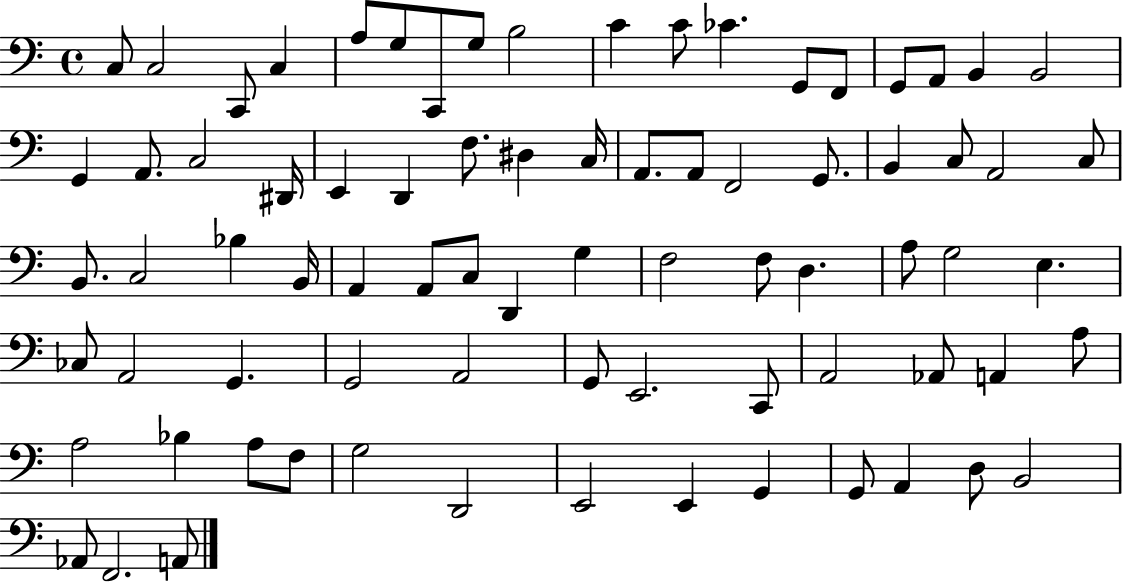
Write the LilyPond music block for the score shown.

{
  \clef bass
  \time 4/4
  \defaultTimeSignature
  \key c \major
  c8 c2 c,8 c4 | a8 g8 c,8 g8 b2 | c'4 c'8 ces'4. g,8 f,8 | g,8 a,8 b,4 b,2 | \break g,4 a,8. c2 dis,16 | e,4 d,4 f8. dis4 c16 | a,8. a,8 f,2 g,8. | b,4 c8 a,2 c8 | \break b,8. c2 bes4 b,16 | a,4 a,8 c8 d,4 g4 | f2 f8 d4. | a8 g2 e4. | \break ces8 a,2 g,4. | g,2 a,2 | g,8 e,2. c,8 | a,2 aes,8 a,4 a8 | \break a2 bes4 a8 f8 | g2 d,2 | e,2 e,4 g,4 | g,8 a,4 d8 b,2 | \break aes,8 f,2. a,8 | \bar "|."
}